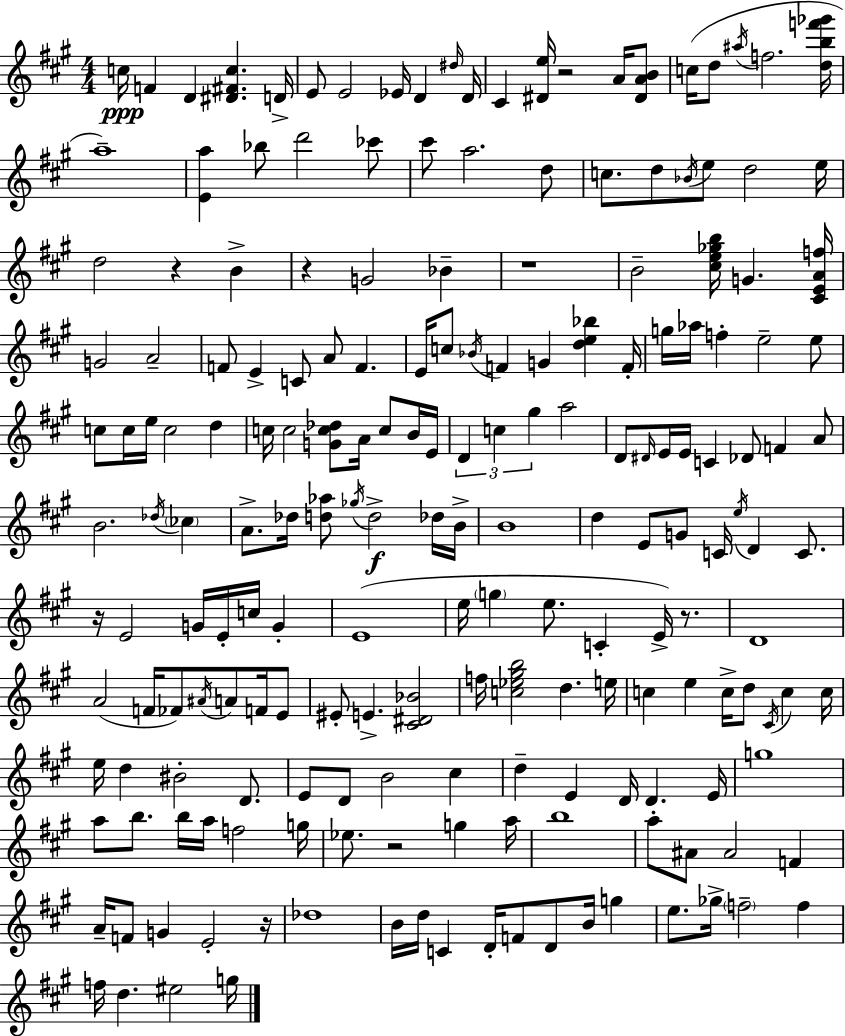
X:1
T:
M:4/4
L:1/8
K:A
!ppp!=c/2 =F2 D2 [^D^F=c]3 !accent!=D/2 | E E4 _E/2 D2 {^d/2} =D/2 | C2 [^De]/2 z4 A/2 [^DAB] | (=c/2 d {/^a/2} =f6 [db=f'_g']/2 |
!tenuto!a8) | [Ea]2 _b d'4 _c' | c' a6 d | =c3/2 d {/_B/2} e d4 e/2 |
d4 z2 !accent!B2 | z2 =G4 !tenuto!_B2 | z8 | !tenuto!B4 [ce_gb]/2 =G3 [CEA=f]/2 |
=G4 !tenuto!A4 | =F !accent!E2 =C A =F3 | E/2 =c {/_B/2} =F2 =G2 [de_b]2 .=F/2 | =g/2 _a/2 .=f2 !tenuto!e4 e |
=c =c/2 e/2 =c4 d2 | =c/2 =c4 [=G=c_d] A/2 =c B/2 E/2 | (3D2 =c2 g2 a4 | D {^D/2} E/2 E/2 =C2 _D =F2 A |
B6 {/_d/2} _c2 | !accent!A3/2 _d/2 [=d_a] {/_g/2} !f!!accent!=d4 _d/2 !accent!B/2 | B8 | d2 E =G =C/2 {/e/2} D2 =C3/2 |
z/2 E4 =G/2 .E/2 =c/2 .=G2 | (E8 | e/2 =g2 e3/2 .=C2 !accent!E/2) z3/2 | D8 |
(A4 =F/2 _F) {/^A/2} =A =F/2 E | .^E !accent!=E3 [C^D_B]4 | =f/2 [=c_egb]4 d3 =e/2 | =c2 e2 !accent!=c/2 d {/^C/2} =c2 =c/2 |
e/2 d2 .^B4 D3/2 | E D B4 c2 | !tenuto!d2 E2 D/2 D3 E/2 | =g8 |
a b3/2 b/2 a/2 =f4 =g/2 | _e3/2 z4 =g2 a/2 | b8 | .a ^A ^A4 =F2 |
!tenuto!A/2 =F =G2 .E4 z/2 | _d8 | B/2 d/2 =C2 .D/2 =F D B/2 =g2 | e3/2 !accent!_g/2 !tenuto!=f4 =f2 |
=f/2 d3 ^e4 =g/2 |]